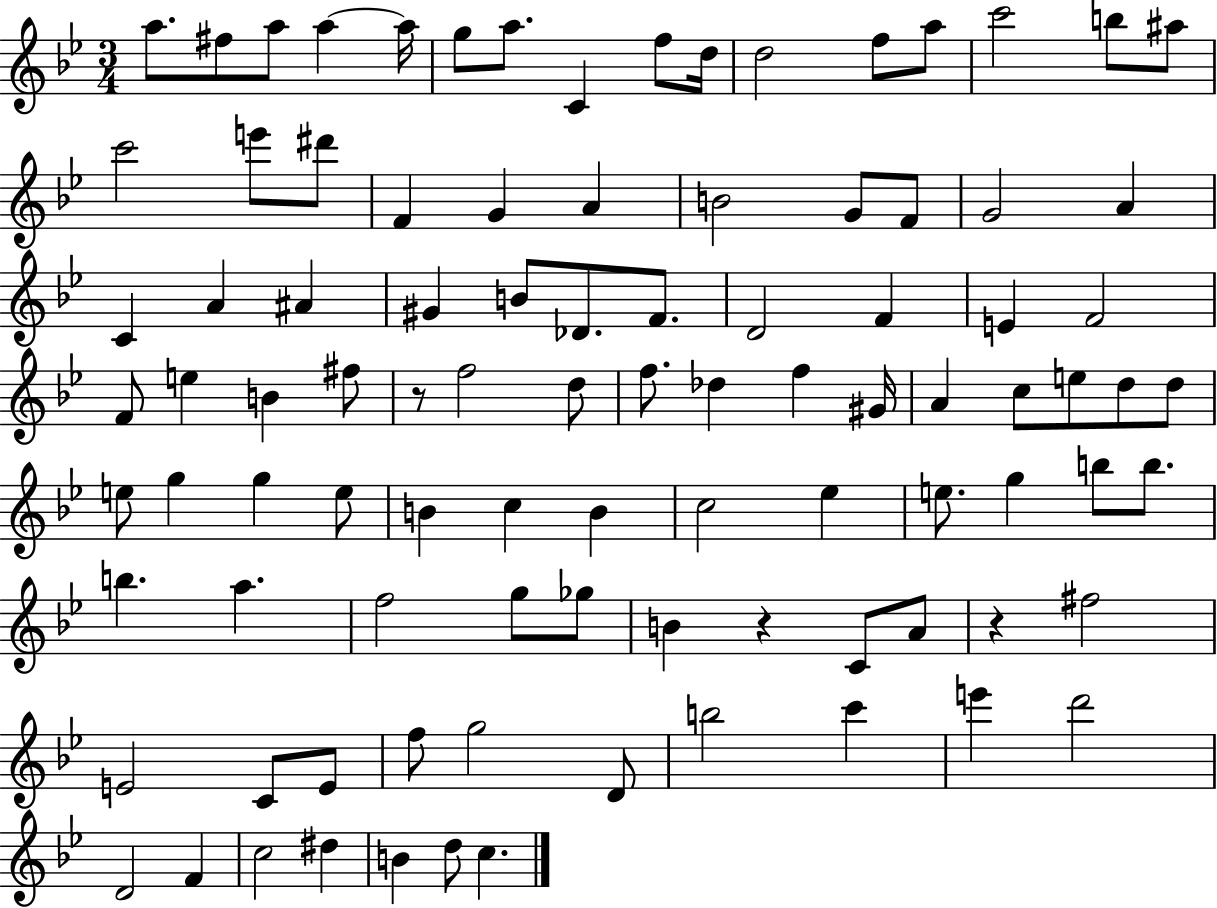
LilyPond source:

{
  \clef treble
  \numericTimeSignature
  \time 3/4
  \key bes \major
  a''8. fis''8 a''8 a''4~ a''16 | g''8 a''8. c'4 f''8 d''16 | d''2 f''8 a''8 | c'''2 b''8 ais''8 | \break c'''2 e'''8 dis'''8 | f'4 g'4 a'4 | b'2 g'8 f'8 | g'2 a'4 | \break c'4 a'4 ais'4 | gis'4 b'8 des'8. f'8. | d'2 f'4 | e'4 f'2 | \break f'8 e''4 b'4 fis''8 | r8 f''2 d''8 | f''8. des''4 f''4 gis'16 | a'4 c''8 e''8 d''8 d''8 | \break e''8 g''4 g''4 e''8 | b'4 c''4 b'4 | c''2 ees''4 | e''8. g''4 b''8 b''8. | \break b''4. a''4. | f''2 g''8 ges''8 | b'4 r4 c'8 a'8 | r4 fis''2 | \break e'2 c'8 e'8 | f''8 g''2 d'8 | b''2 c'''4 | e'''4 d'''2 | \break d'2 f'4 | c''2 dis''4 | b'4 d''8 c''4. | \bar "|."
}